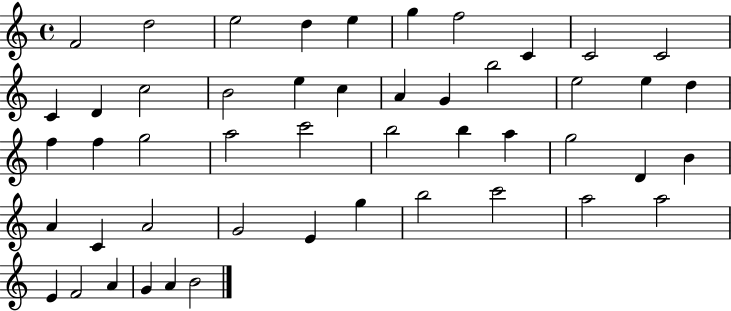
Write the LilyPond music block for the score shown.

{
  \clef treble
  \time 4/4
  \defaultTimeSignature
  \key c \major
  f'2 d''2 | e''2 d''4 e''4 | g''4 f''2 c'4 | c'2 c'2 | \break c'4 d'4 c''2 | b'2 e''4 c''4 | a'4 g'4 b''2 | e''2 e''4 d''4 | \break f''4 f''4 g''2 | a''2 c'''2 | b''2 b''4 a''4 | g''2 d'4 b'4 | \break a'4 c'4 a'2 | g'2 e'4 g''4 | b''2 c'''2 | a''2 a''2 | \break e'4 f'2 a'4 | g'4 a'4 b'2 | \bar "|."
}